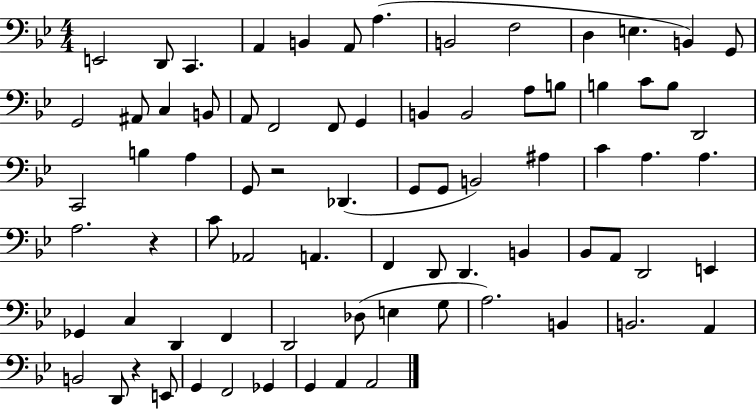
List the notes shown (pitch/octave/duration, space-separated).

E2/h D2/e C2/q. A2/q B2/q A2/e A3/q. B2/h F3/h D3/q E3/q. B2/q G2/e G2/h A#2/e C3/q B2/e A2/e F2/h F2/e G2/q B2/q B2/h A3/e B3/e B3/q C4/e B3/e D2/h C2/h B3/q A3/q G2/e R/h Db2/q. G2/e G2/e B2/h A#3/q C4/q A3/q. A3/q. A3/h. R/q C4/e Ab2/h A2/q. F2/q D2/e D2/q. B2/q Bb2/e A2/e D2/h E2/q Gb2/q C3/q D2/q F2/q D2/h Db3/e E3/q G3/e A3/h. B2/q B2/h. A2/q B2/h D2/e R/q E2/e G2/q F2/h Gb2/q G2/q A2/q A2/h